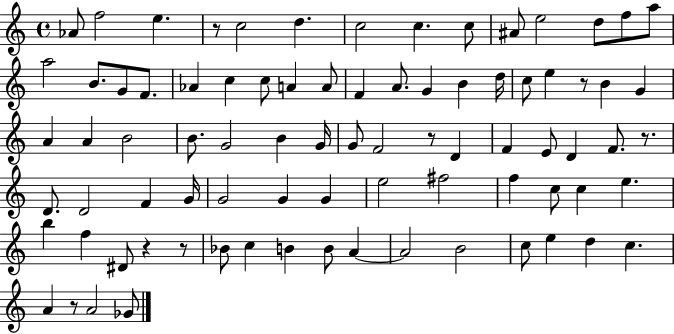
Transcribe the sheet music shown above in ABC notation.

X:1
T:
M:C
L:1/8
K:C
_A f4 e3 | z c4 d3 | c4 c3 c | ^A e4 d f =a |
a4 B3/2 G F3/2 | _A2 c2 c =A2 =A | F2 A3/2 G2 B2 d/2 | c e2 z B2 G2 |
A2 A2 B4 | B3/2 G4 B2 G/2 | G F4 z D2 | F2 E D2 F3/2 z3/2 |
D3/2 D4 F2 G/2 | G4 G2 G2 | e4 ^f4 | f2 c c2 e3 |
b2 f2 ^D z2 z | _B c2 =B2 =B A2- | A4 B4 | c e2 d2 c3 |
A2 z A4 _G |]